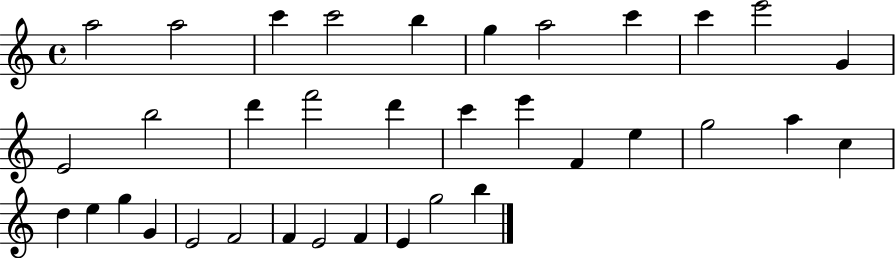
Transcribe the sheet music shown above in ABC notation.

X:1
T:
M:C
L:1/8
K:C
a4 a4 | c'2 c'4 b2 | g2 a4 c'2 | c'2 e'4 G2 |
E4 b4 | d'2 f'4 d'2 | c'2 e'2 F2 e2 | g4 a2 c2 |
d2 e2 g2 G2 | E4 F4 | F2 E4 F2 | E2 g4 b2 |]